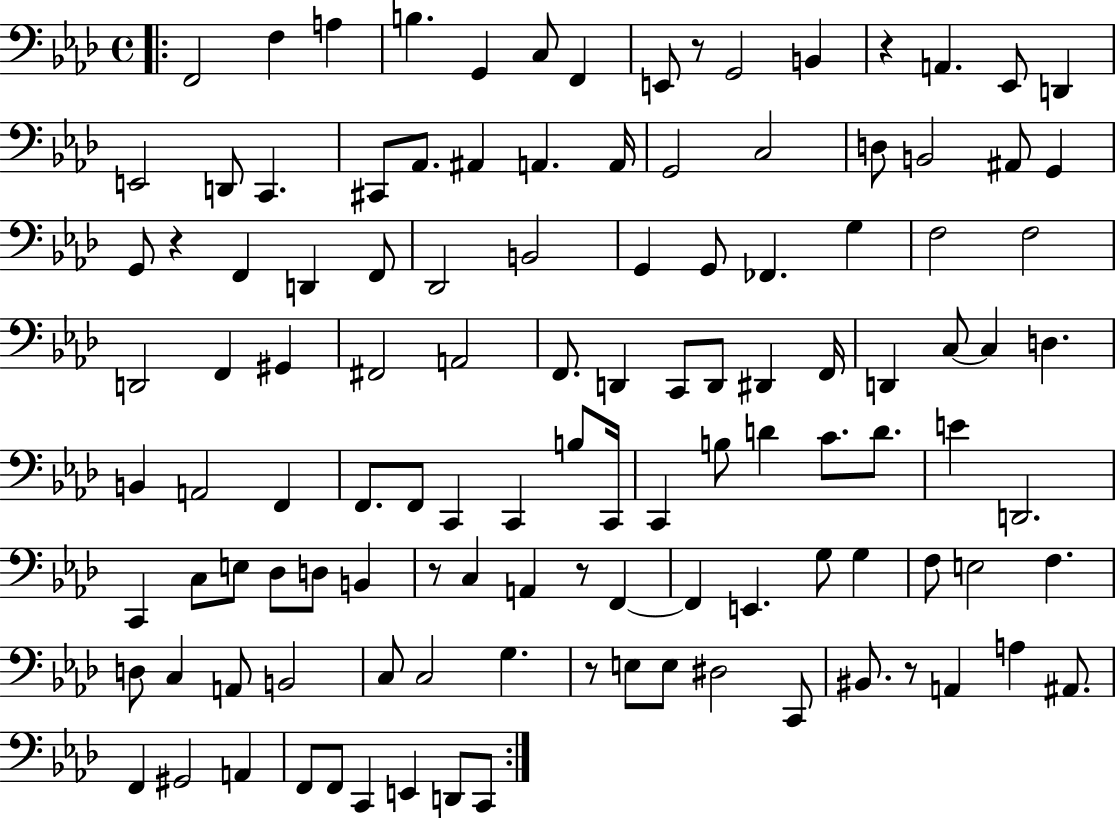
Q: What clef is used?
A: bass